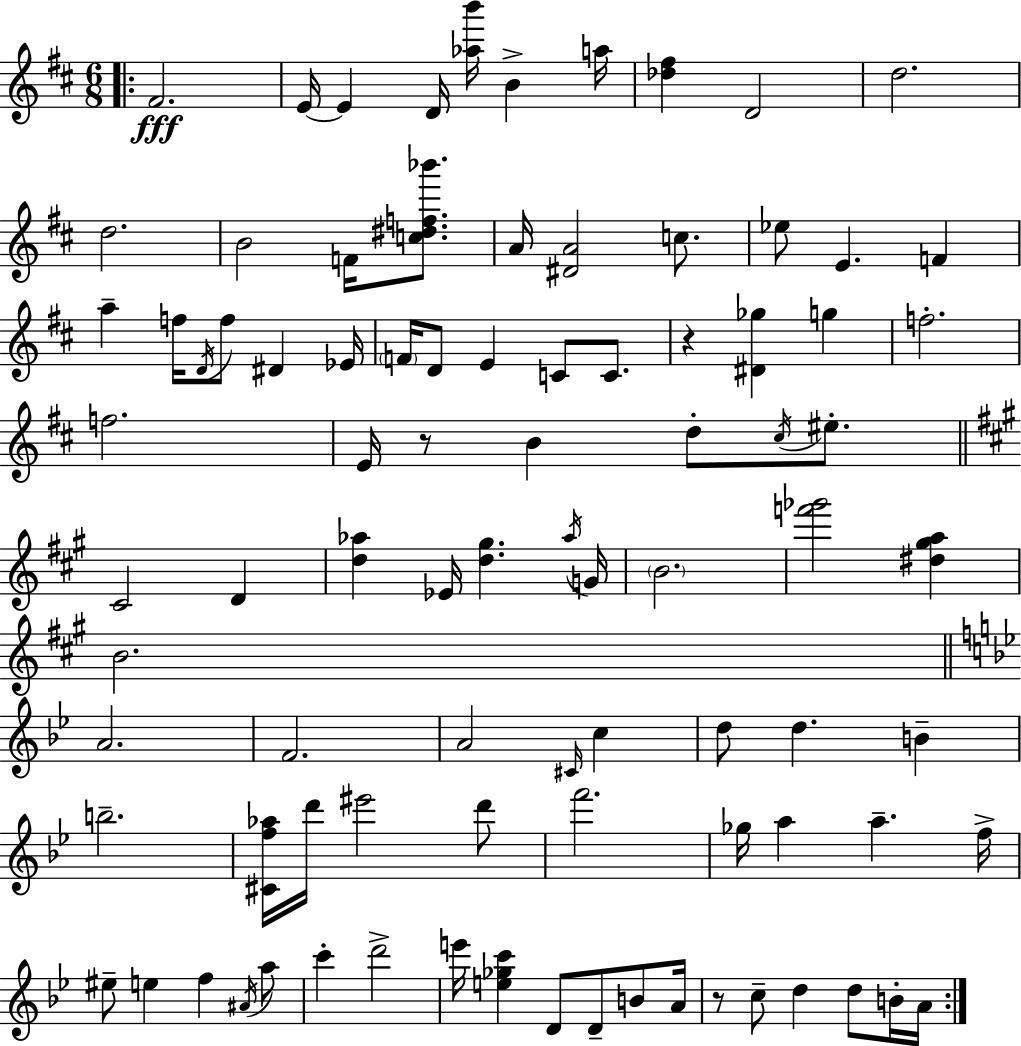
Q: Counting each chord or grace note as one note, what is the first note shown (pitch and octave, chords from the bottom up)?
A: F#4